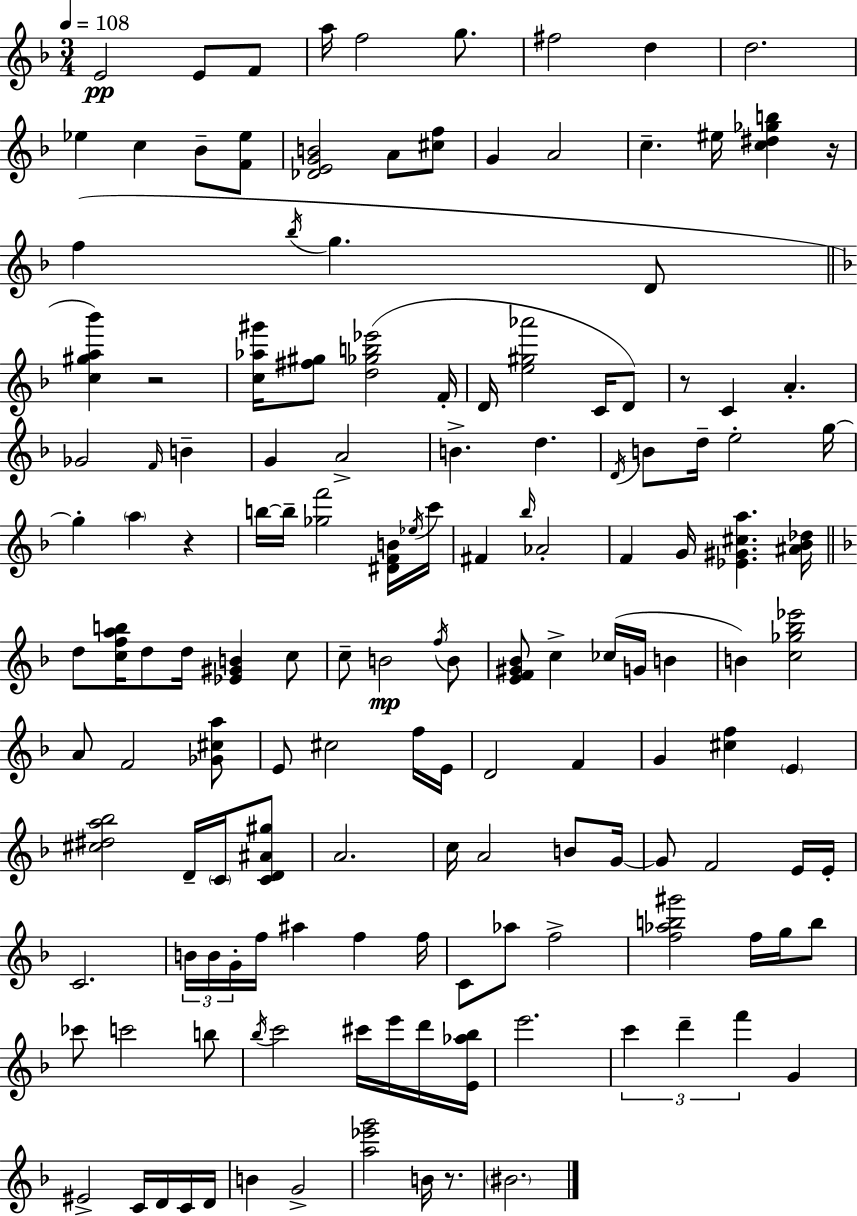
X:1
T:
M:3/4
L:1/8
Q:1/4=108
K:F
!pp!E4 E F | a/2 f4 g3/2 | ^f4 d2 | d6 |
_e2 c2 !tenuto!B [F_e] | [_DEG=B]4 A [^cf] | G2 A4 | !tenuto!c3 ^e/2 [c^d_g=b]2 z/2 |
(f2 {/b/2} g3 D ||
K:F
[c^gab']2) z4 | [c_a^g']/2 [^f^g] ([d_g=b_e']4 .=F/2 | D/2 [e^g_a']4 C/2 D) | z C2 .A3 |
_G4 {F/2} !tenuto!=B2 | G2 !accent!A4 | !accent!=B3 d3 | {/D/2} =B !tenuto!d/2 .e4 g/2- |
.g2 a2 z2 | =b/2- !tenuto!=b/2 [_gf']4 [^DF=B]/2 {/_e/2} c'/2 | ^F2 {b/2} ._A4 | F2 G/2 [_E^G^ca]3 [^AB_d]/2 ||
K:F
d [cfa=b]/2 d d/2 [_E^G=B]2 c | !tenuto!c !mp!=B4 {/f/2} =B | [EF^GB] !accent!c2 (_c/2 =G/2 =B2 | =B2) [c_g_b_e']4 |
A F4 [_G^ca] | E ^c4 f/2 E/2 | D4 F2 | G2 [^cf]2 E2 |
[^c^dab]4 !tenuto!=D/2 =C/2 [=C=D^A^g] | A6 | c/2 A4 =B G/2- | G F4 E/2 .E/2 |
C6 | (3=B/2 =B/2 .G/2 f/2 ^a2 f2 f/2 | C _a !accent!f4 | [f_a=b^g']4 f/2 =g/2 =b |
_c' =c'4 =b | {/b/2} c'4 ^c'/2 e'/2 d'/2 [E_ab]/2 | e'6 | (3c'2 !tenuto!d'2 f'2 G2 |
!accent!^E4 C/2 D/2 C/2 D/2 | =B2 !accent!G4 | [a_e'g']4 =B/2 z3/2 | ^B6 |]